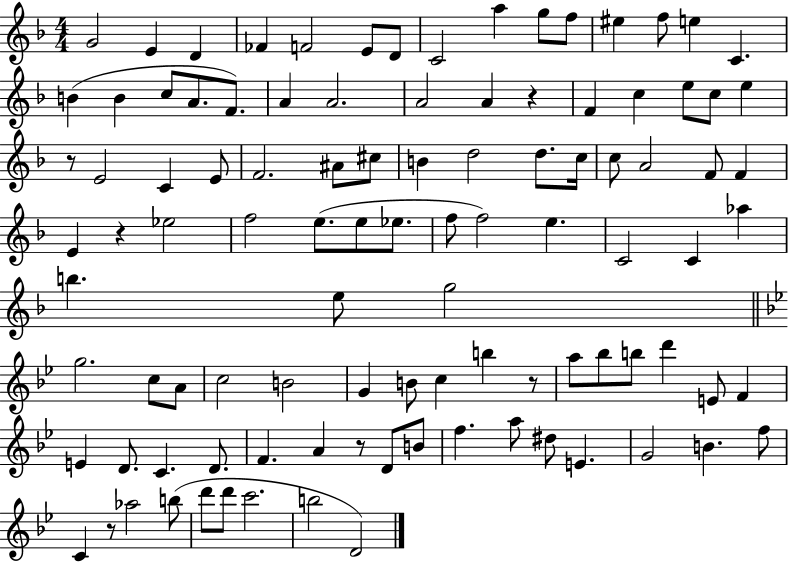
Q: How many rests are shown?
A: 6